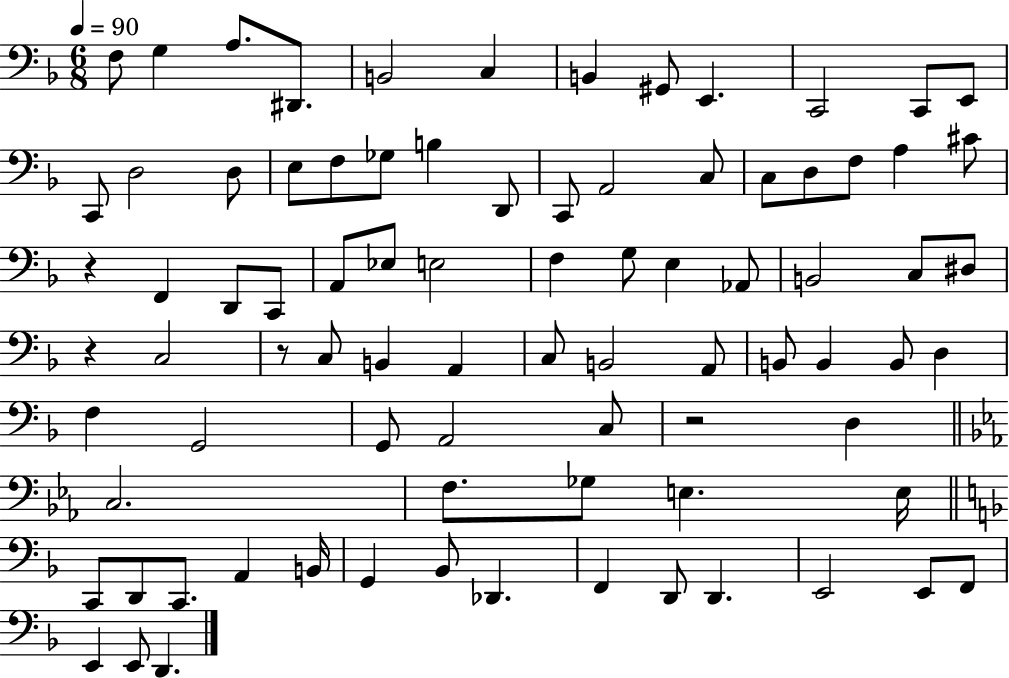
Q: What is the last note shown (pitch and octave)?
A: D2